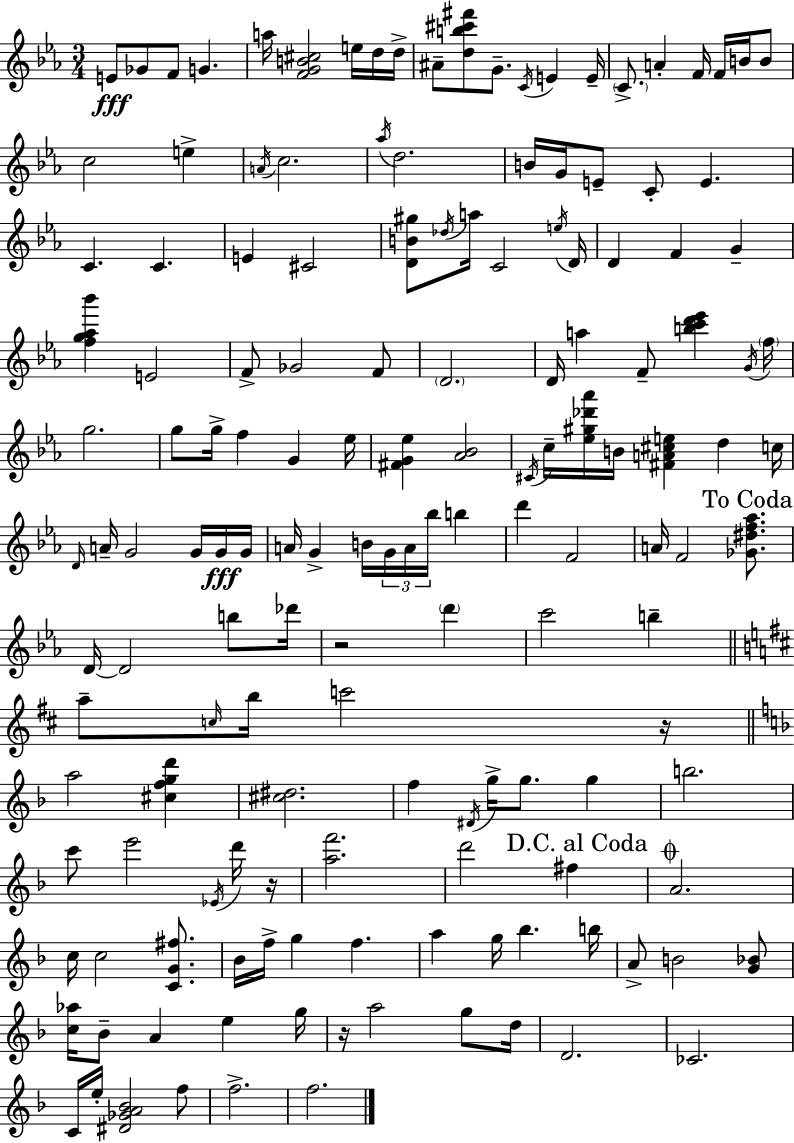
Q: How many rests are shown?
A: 4